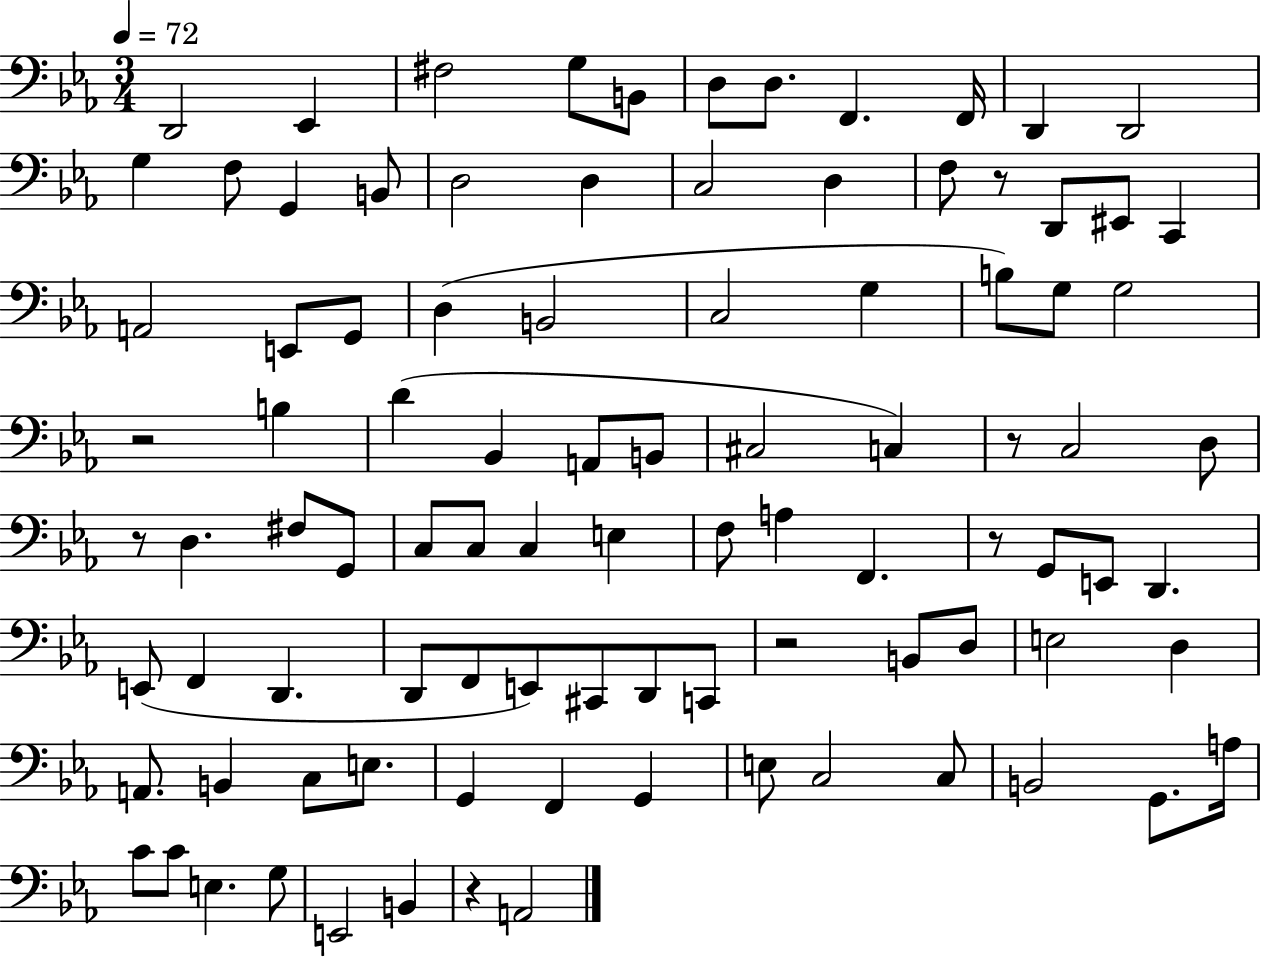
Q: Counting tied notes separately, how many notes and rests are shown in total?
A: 95